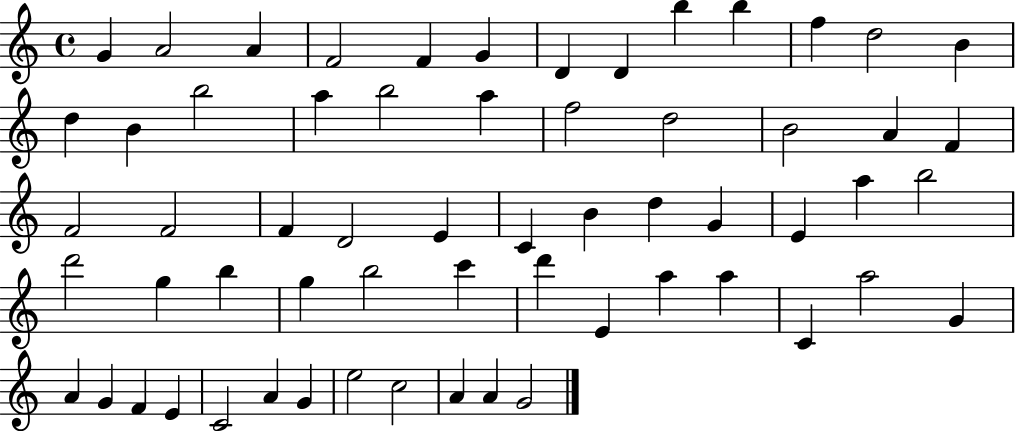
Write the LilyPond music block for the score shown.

{
  \clef treble
  \time 4/4
  \defaultTimeSignature
  \key c \major
  g'4 a'2 a'4 | f'2 f'4 g'4 | d'4 d'4 b''4 b''4 | f''4 d''2 b'4 | \break d''4 b'4 b''2 | a''4 b''2 a''4 | f''2 d''2 | b'2 a'4 f'4 | \break f'2 f'2 | f'4 d'2 e'4 | c'4 b'4 d''4 g'4 | e'4 a''4 b''2 | \break d'''2 g''4 b''4 | g''4 b''2 c'''4 | d'''4 e'4 a''4 a''4 | c'4 a''2 g'4 | \break a'4 g'4 f'4 e'4 | c'2 a'4 g'4 | e''2 c''2 | a'4 a'4 g'2 | \break \bar "|."
}